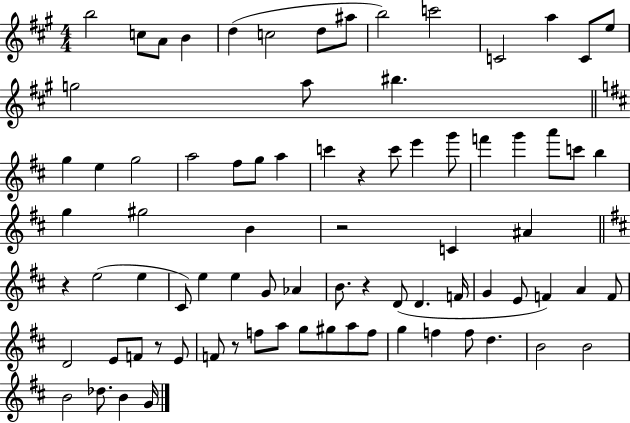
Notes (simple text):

B5/h C5/e A4/e B4/q D5/q C5/h D5/e A#5/e B5/h C6/h C4/h A5/q C4/e E5/e G5/h A5/e B#5/q. G5/q E5/q G5/h A5/h F#5/e G5/e A5/q C6/q R/q C6/e E6/q G6/e F6/q G6/q A6/e C6/e B5/q G5/q G#5/h B4/q R/h C4/q A#4/q R/q E5/h E5/q C#4/e E5/q E5/q G4/e Ab4/q B4/e. R/q D4/e D4/q. F4/s G4/q E4/e F4/q A4/q F4/e D4/h E4/e F4/e R/e E4/e F4/e R/e F5/e A5/e G5/e G#5/e A5/e F5/e G5/q F5/q F5/e D5/q. B4/h B4/h B4/h Db5/e. B4/q G4/s